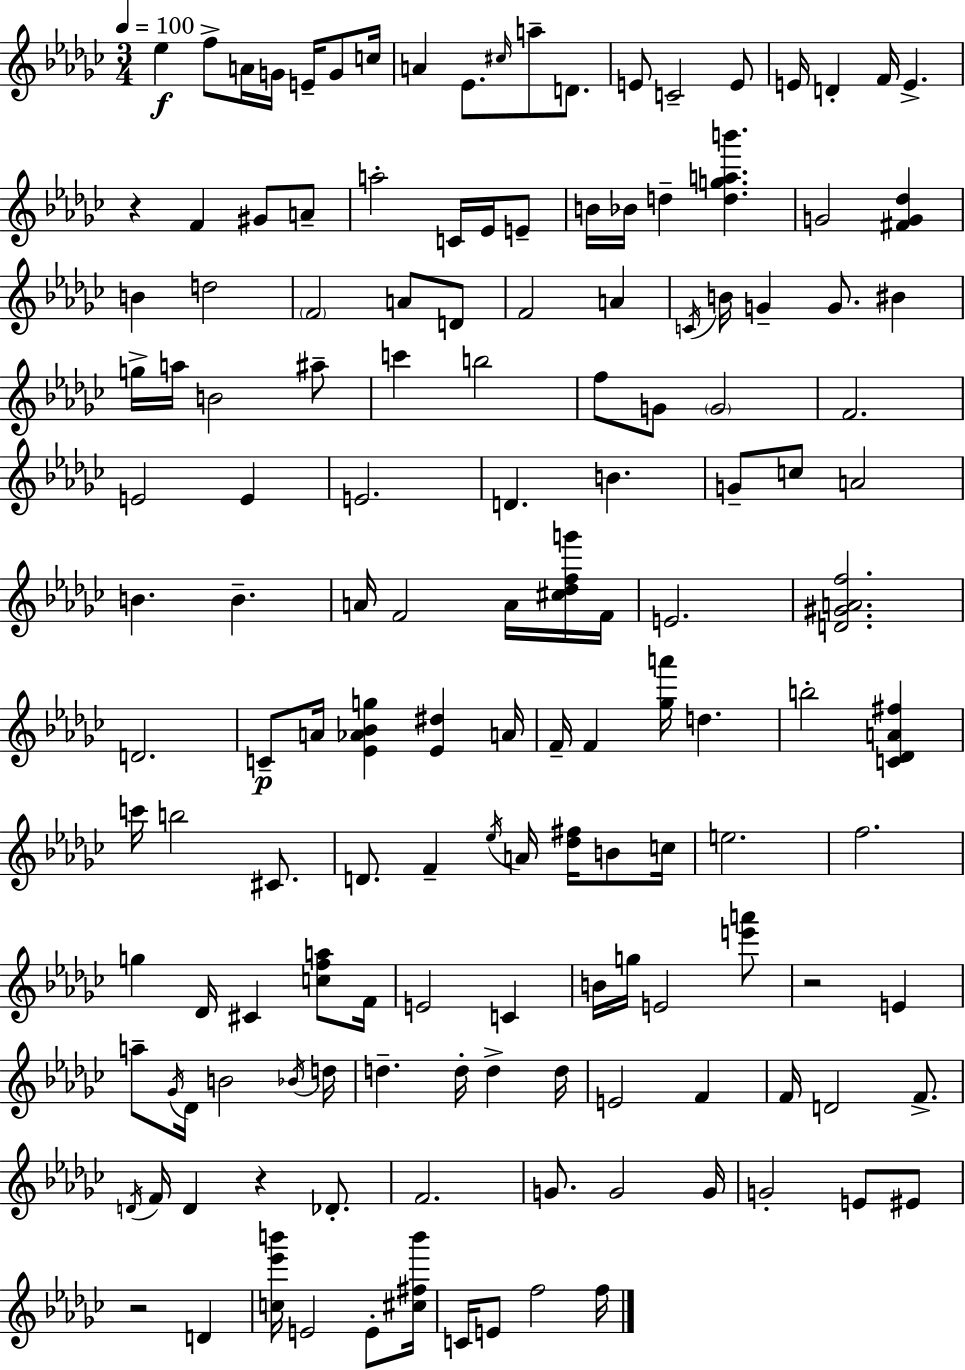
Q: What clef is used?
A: treble